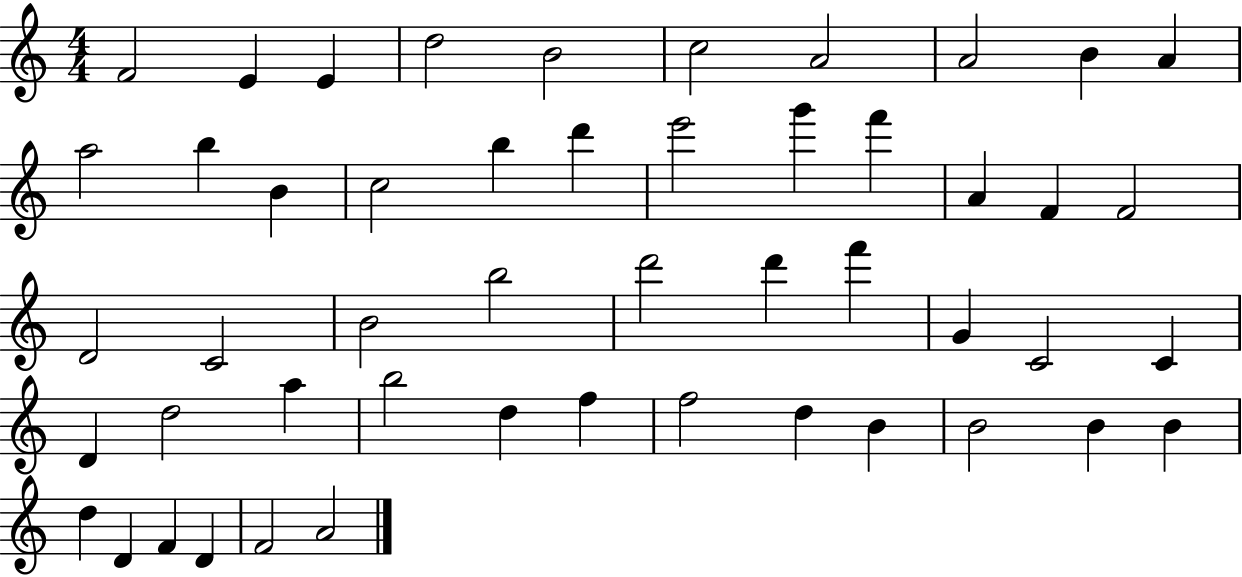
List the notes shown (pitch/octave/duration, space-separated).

F4/h E4/q E4/q D5/h B4/h C5/h A4/h A4/h B4/q A4/q A5/h B5/q B4/q C5/h B5/q D6/q E6/h G6/q F6/q A4/q F4/q F4/h D4/h C4/h B4/h B5/h D6/h D6/q F6/q G4/q C4/h C4/q D4/q D5/h A5/q B5/h D5/q F5/q F5/h D5/q B4/q B4/h B4/q B4/q D5/q D4/q F4/q D4/q F4/h A4/h